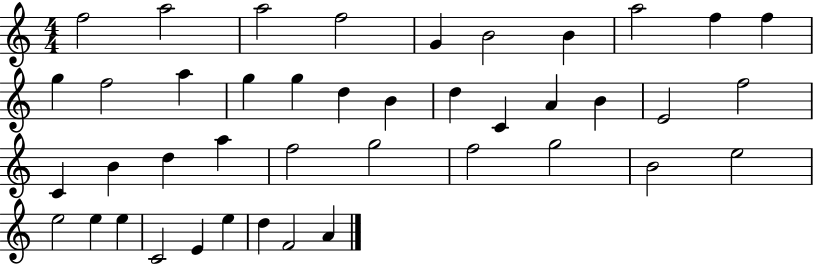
X:1
T:
M:4/4
L:1/8
K:C
f4 a4 | a4 f4 | G2 B4 B2 | a4 f2 f2 |
g2 f4 a2 | g2 g2 d2 B2 | d2 C2 A2 B2 | E4 f4 |
C2 B2 d2 a2 | f4 g4 | f4 g4 | B4 e4 |
e4 e2 e2 | C4 E2 e2 | d2 F4 A2 |]